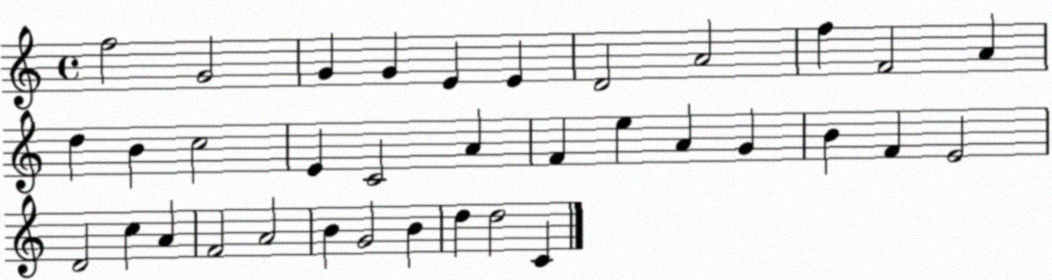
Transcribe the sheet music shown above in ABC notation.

X:1
T:
M:C
L:1/8
K:C
f4 G4 | G2 G2 E2 E2 | D4 A4 | f2 F4 A2 |
d2 B2 c4 | E2 C4 A2 | F2 e2 A2 G2 | B2 F2 E4 |
D4 c2 A2 | F4 A4 | B2 G4 B2 | d2 d4 C2 |]